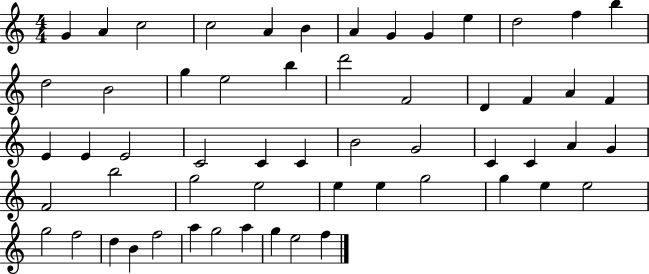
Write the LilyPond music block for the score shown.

{
  \clef treble
  \numericTimeSignature
  \time 4/4
  \key c \major
  g'4 a'4 c''2 | c''2 a'4 b'4 | a'4 g'4 g'4 e''4 | d''2 f''4 b''4 | \break d''2 b'2 | g''4 e''2 b''4 | d'''2 f'2 | d'4 f'4 a'4 f'4 | \break e'4 e'4 e'2 | c'2 c'4 c'4 | b'2 g'2 | c'4 c'4 a'4 g'4 | \break f'2 b''2 | g''2 e''2 | e''4 e''4 g''2 | g''4 e''4 e''2 | \break g''2 f''2 | d''4 b'4 f''2 | a''4 g''2 a''4 | g''4 e''2 f''4 | \break \bar "|."
}